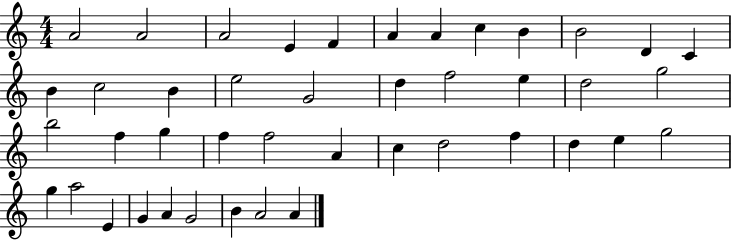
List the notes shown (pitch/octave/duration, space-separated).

A4/h A4/h A4/h E4/q F4/q A4/q A4/q C5/q B4/q B4/h D4/q C4/q B4/q C5/h B4/q E5/h G4/h D5/q F5/h E5/q D5/h G5/h B5/h F5/q G5/q F5/q F5/h A4/q C5/q D5/h F5/q D5/q E5/q G5/h G5/q A5/h E4/q G4/q A4/q G4/h B4/q A4/h A4/q